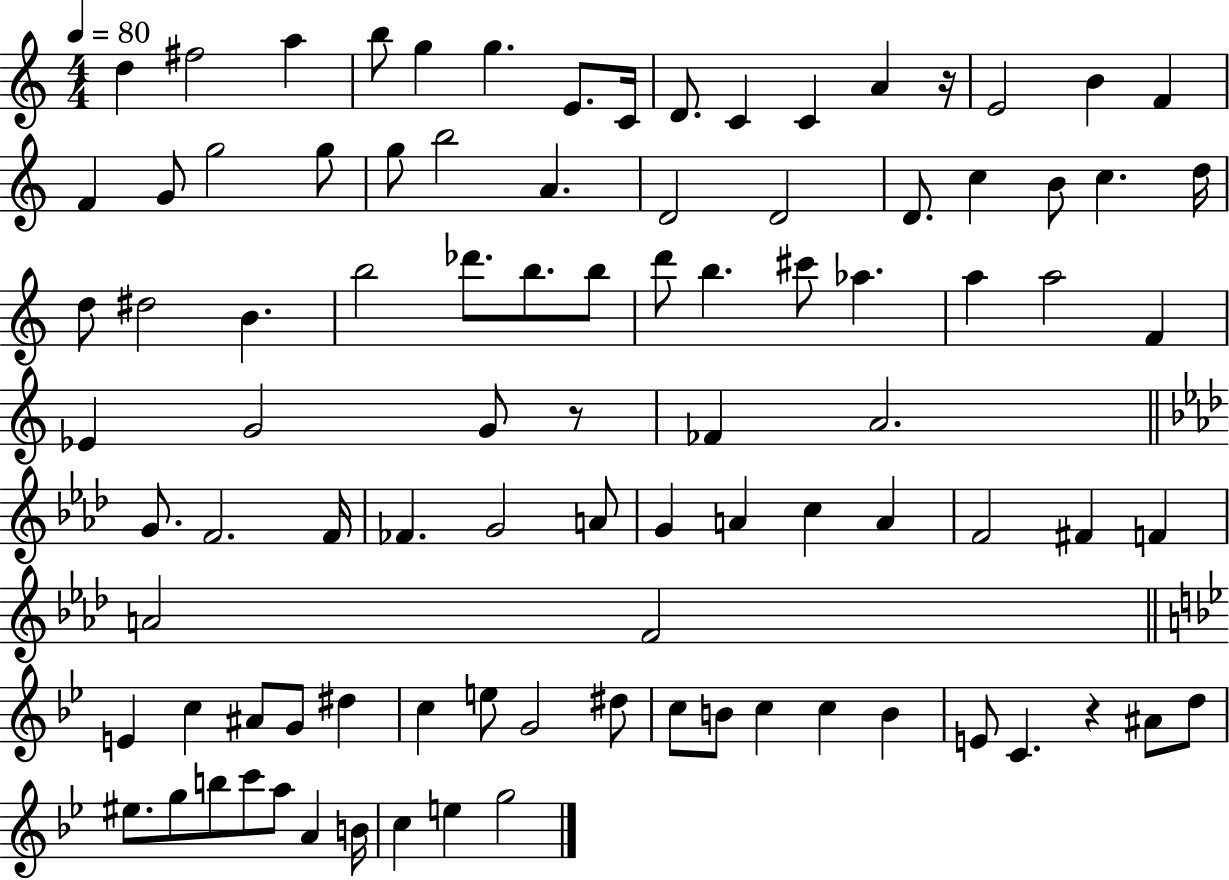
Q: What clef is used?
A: treble